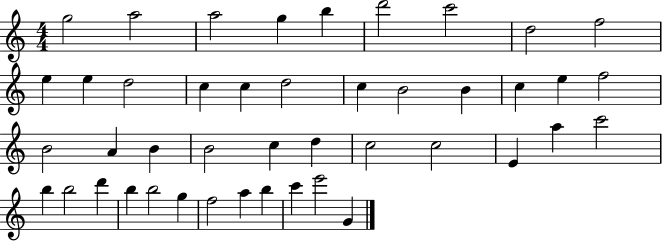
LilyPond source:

{
  \clef treble
  \numericTimeSignature
  \time 4/4
  \key c \major
  g''2 a''2 | a''2 g''4 b''4 | d'''2 c'''2 | d''2 f''2 | \break e''4 e''4 d''2 | c''4 c''4 d''2 | c''4 b'2 b'4 | c''4 e''4 f''2 | \break b'2 a'4 b'4 | b'2 c''4 d''4 | c''2 c''2 | e'4 a''4 c'''2 | \break b''4 b''2 d'''4 | b''4 b''2 g''4 | f''2 a''4 b''4 | c'''4 e'''2 g'4 | \break \bar "|."
}